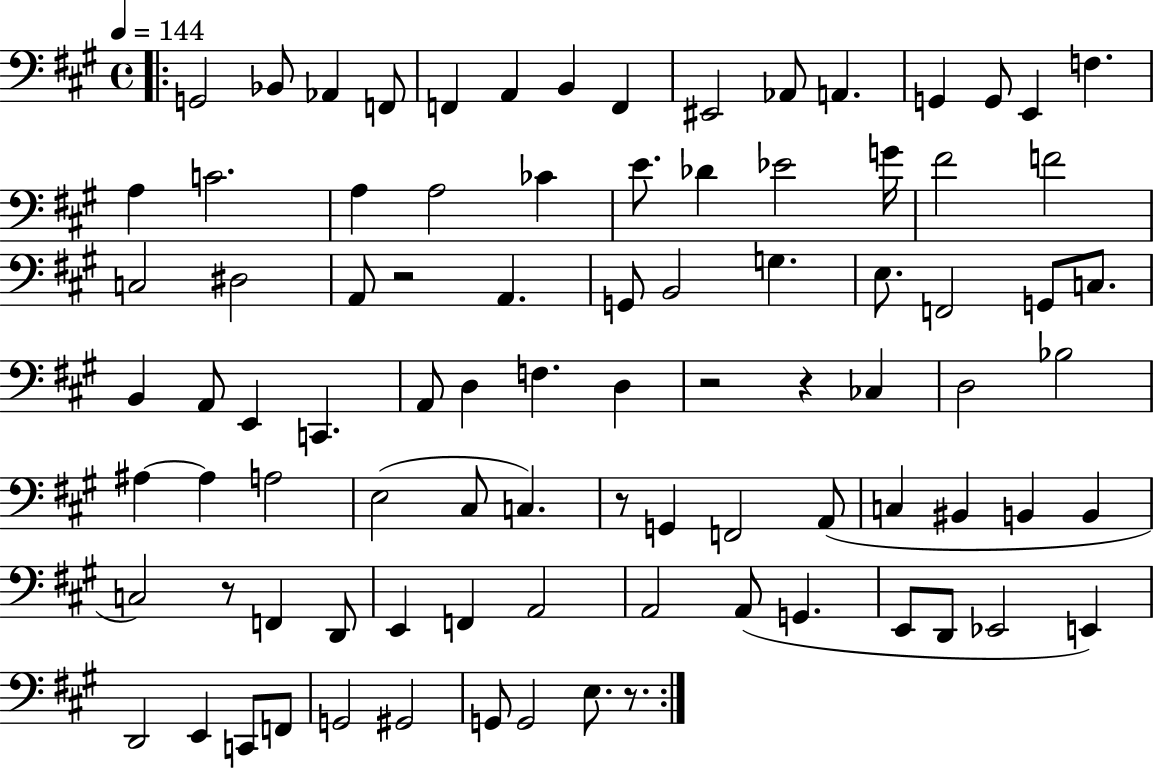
G2/h Bb2/e Ab2/q F2/e F2/q A2/q B2/q F2/q E#2/h Ab2/e A2/q. G2/q G2/e E2/q F3/q. A3/q C4/h. A3/q A3/h Cb4/q E4/e. Db4/q Eb4/h G4/s F#4/h F4/h C3/h D#3/h A2/e R/h A2/q. G2/e B2/h G3/q. E3/e. F2/h G2/e C3/e. B2/q A2/e E2/q C2/q. A2/e D3/q F3/q. D3/q R/h R/q Cb3/q D3/h Bb3/h A#3/q A#3/q A3/h E3/h C#3/e C3/q. R/e G2/q F2/h A2/e C3/q B#2/q B2/q B2/q C3/h R/e F2/q D2/e E2/q F2/q A2/h A2/h A2/e G2/q. E2/e D2/e Eb2/h E2/q D2/h E2/q C2/e F2/e G2/h G#2/h G2/e G2/h E3/e. R/e.